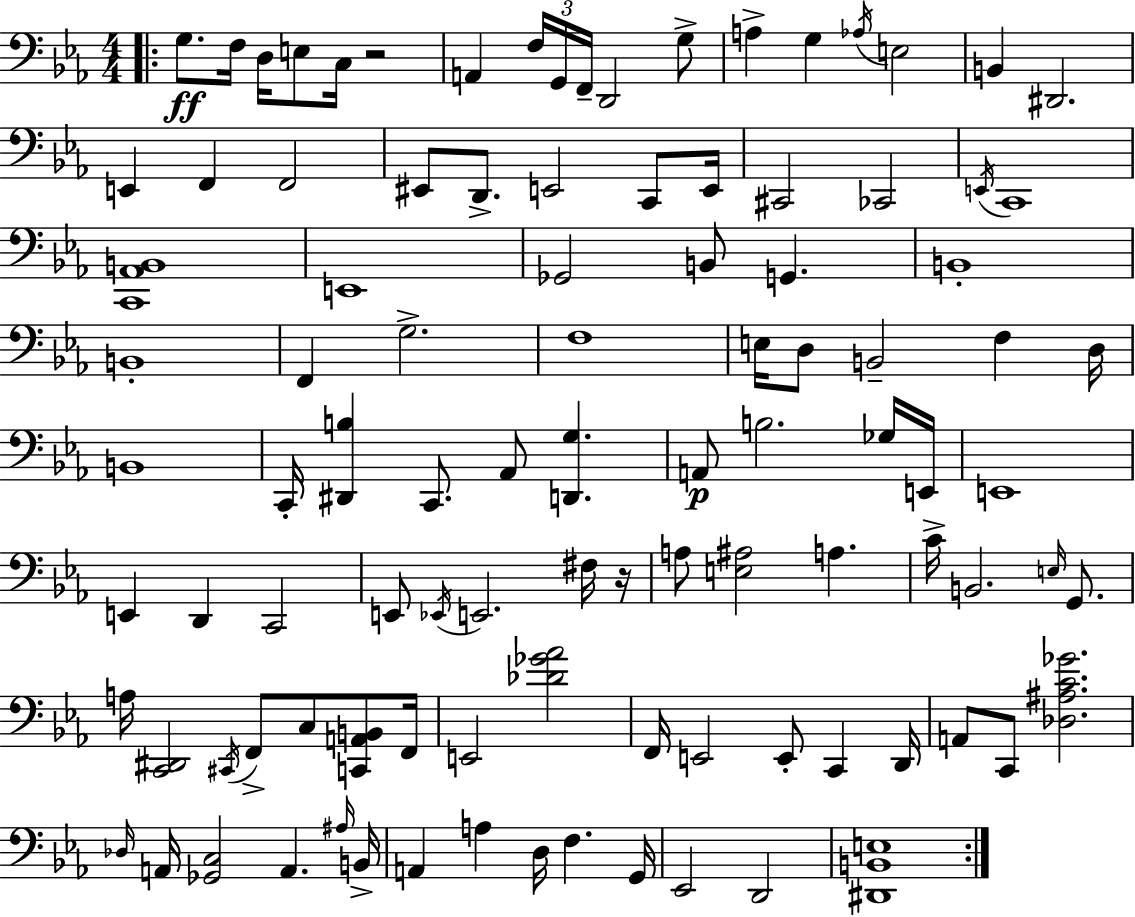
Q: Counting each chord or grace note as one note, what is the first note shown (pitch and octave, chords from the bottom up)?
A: G3